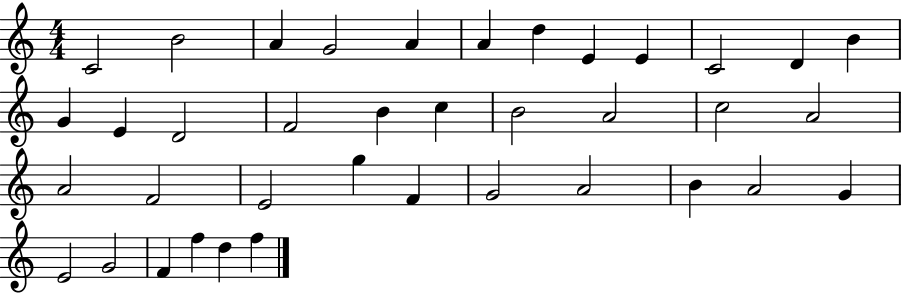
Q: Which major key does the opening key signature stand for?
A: C major